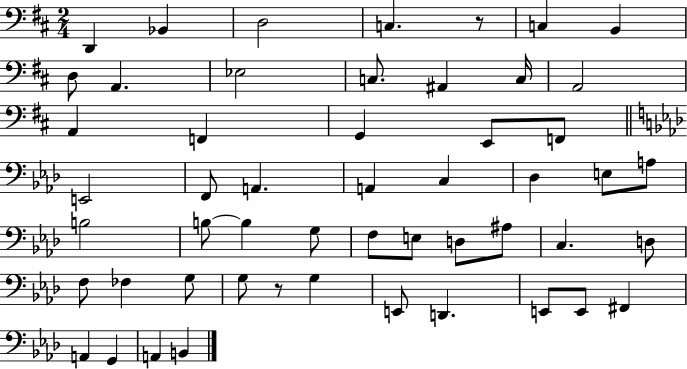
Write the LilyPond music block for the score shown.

{
  \clef bass
  \numericTimeSignature
  \time 2/4
  \key d \major
  d,4 bes,4 | d2 | c4. r8 | c4 b,4 | \break d8 a,4. | ees2 | c8. ais,4 c16 | a,2 | \break a,4 f,4 | g,4 e,8 f,8 | \bar "||" \break \key aes \major e,2 | f,8 a,4. | a,4 c4 | des4 e8 a8 | \break b2 | b8~ b4 g8 | f8 e8 d8 ais8 | c4. d8 | \break f8 fes4 g8 | g8 r8 g4 | e,8 d,4. | e,8 e,8 fis,4 | \break a,4 g,4 | a,4 b,4 | \bar "|."
}